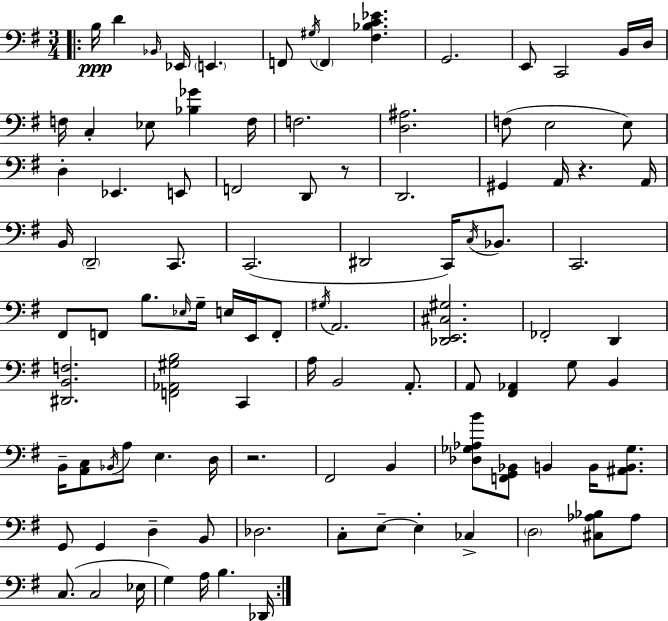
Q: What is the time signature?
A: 3/4